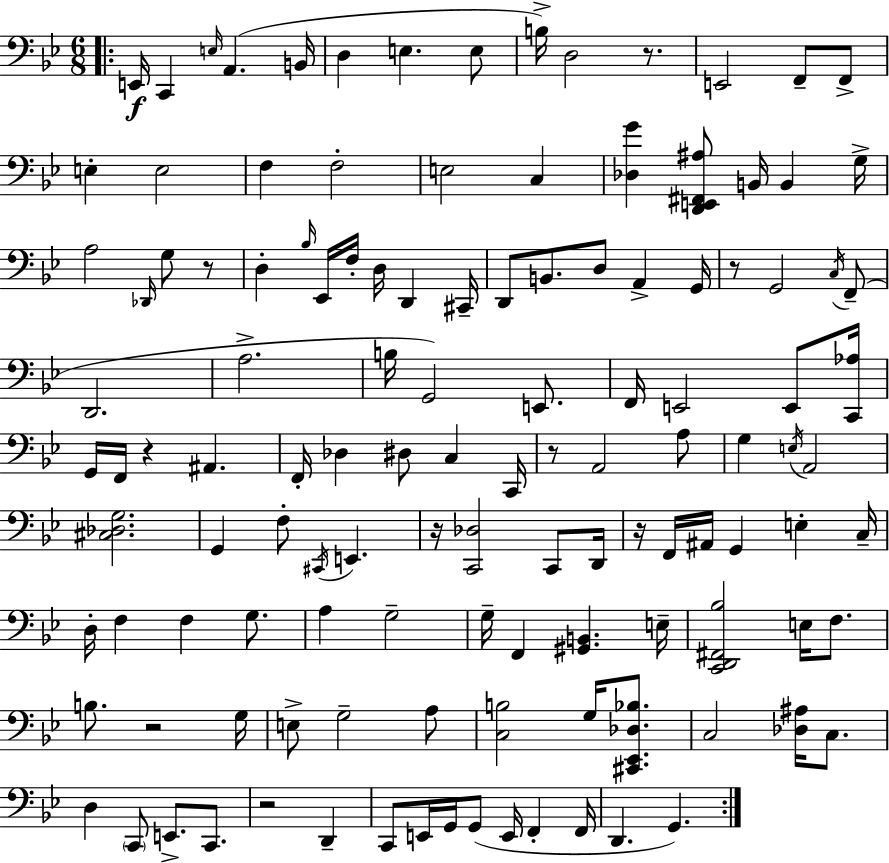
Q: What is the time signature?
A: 6/8